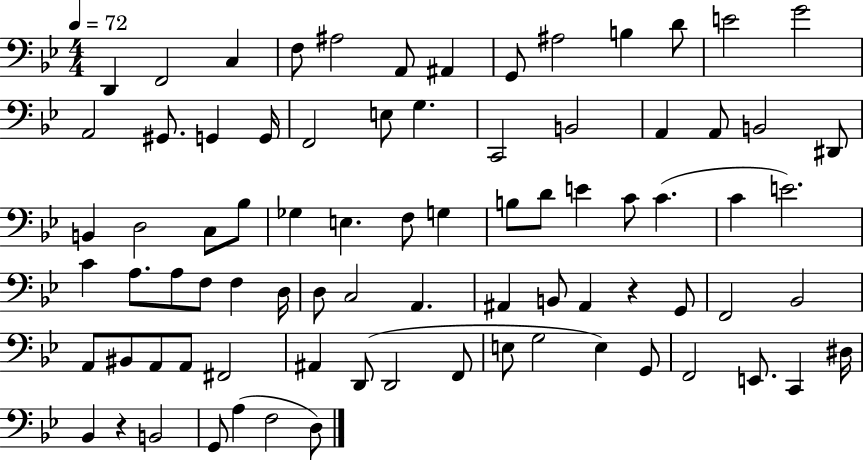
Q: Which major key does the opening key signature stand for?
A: Bb major